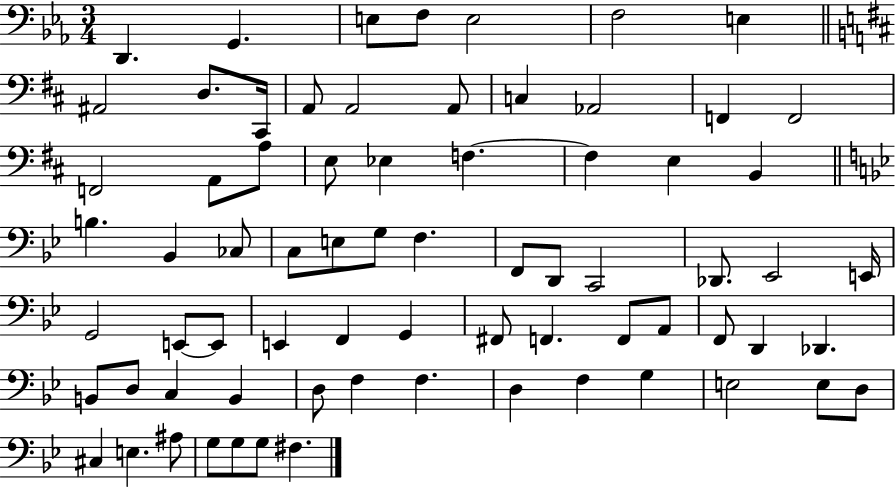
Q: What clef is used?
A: bass